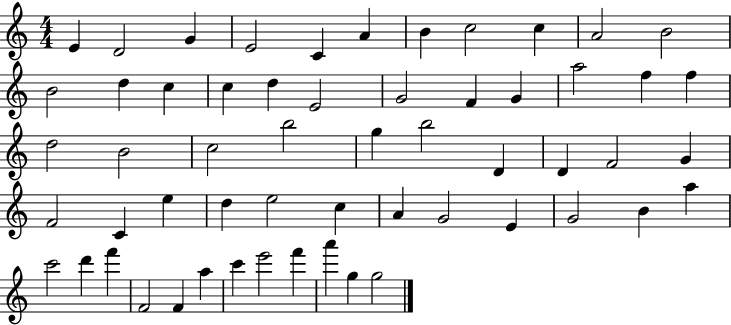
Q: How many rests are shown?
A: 0